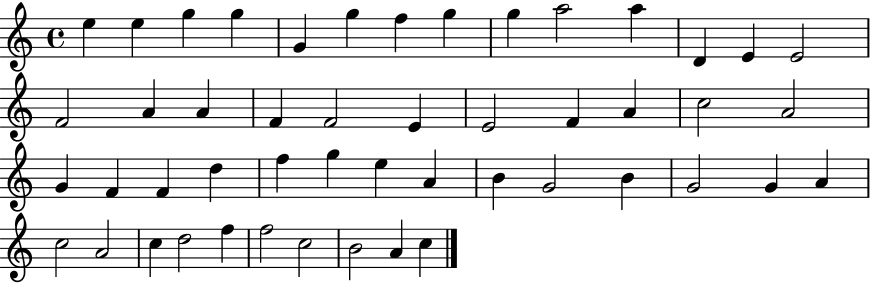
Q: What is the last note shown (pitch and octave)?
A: C5